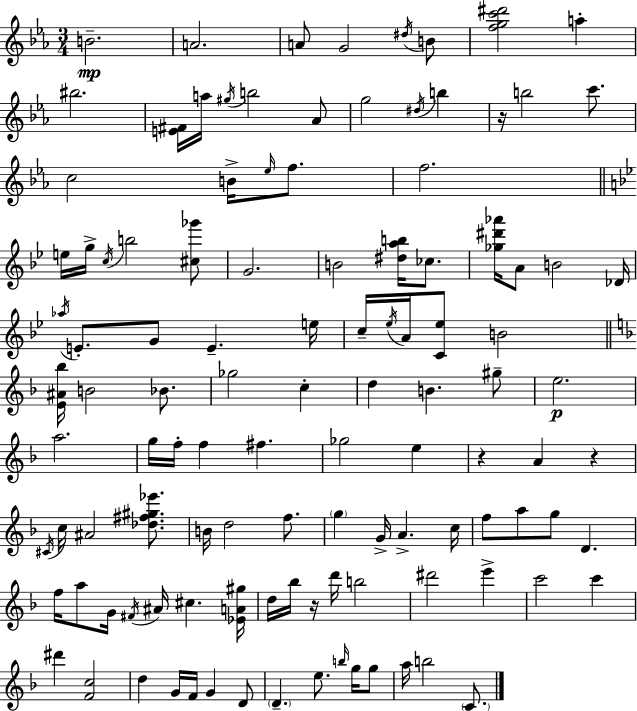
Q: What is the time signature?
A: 3/4